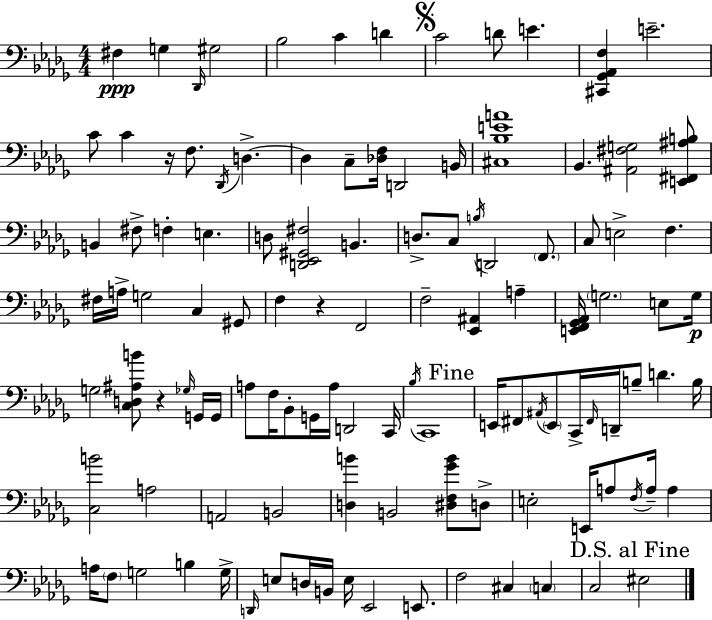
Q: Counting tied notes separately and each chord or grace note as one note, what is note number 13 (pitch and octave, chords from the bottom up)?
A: C4